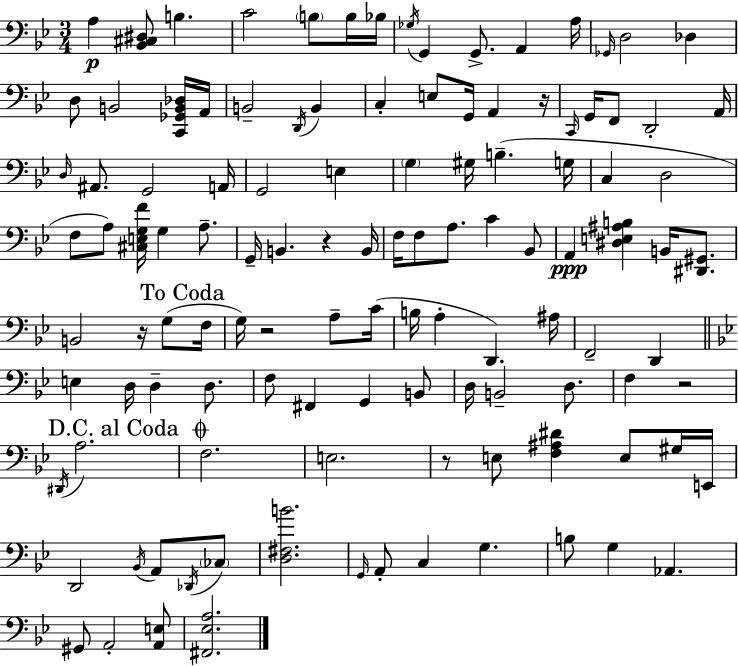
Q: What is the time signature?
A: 3/4